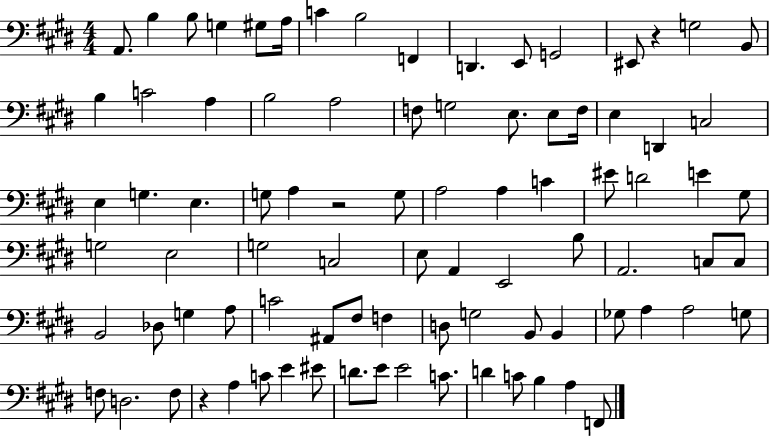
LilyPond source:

{
  \clef bass
  \numericTimeSignature
  \time 4/4
  \key e \major
  a,8. b4 b8 g4 gis8 a16 | c'4 b2 f,4 | d,4. e,8 g,2 | eis,8 r4 g2 b,8 | \break b4 c'2 a4 | b2 a2 | f8 g2 e8. e8 f16 | e4 d,4 c2 | \break e4 g4. e4. | g8 a4 r2 g8 | a2 a4 c'4 | eis'8 d'2 e'4 gis8 | \break g2 e2 | g2 c2 | e8 a,4 e,2 b8 | a,2. c8 c8 | \break b,2 des8 g4 a8 | c'2 ais,8 fis8 f4 | d8 g2 b,8 b,4 | ges8 a4 a2 g8 | \break f8 d2. f8 | r4 a4 c'8 e'4 eis'8 | d'8. e'8 e'2 c'8. | d'4 c'8 b4 a4 f,8 | \break \bar "|."
}